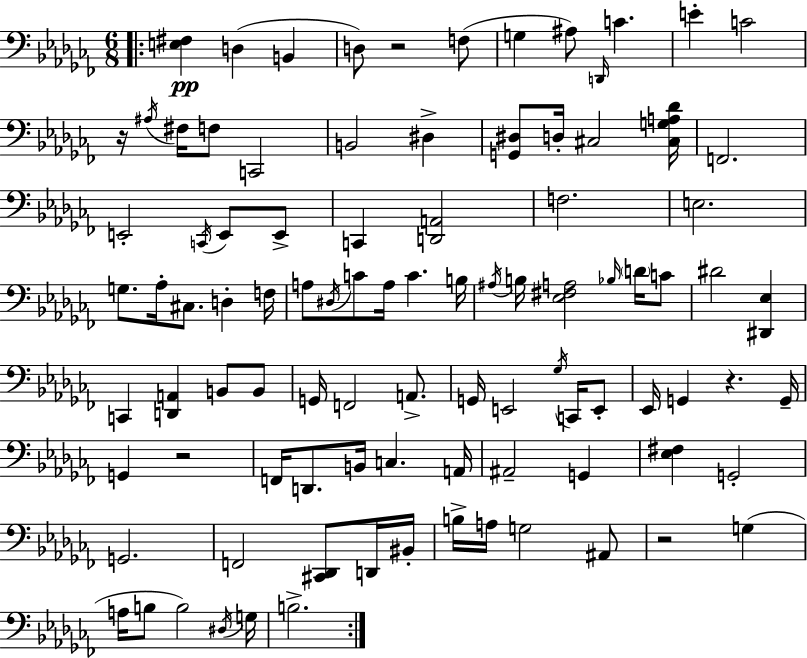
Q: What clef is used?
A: bass